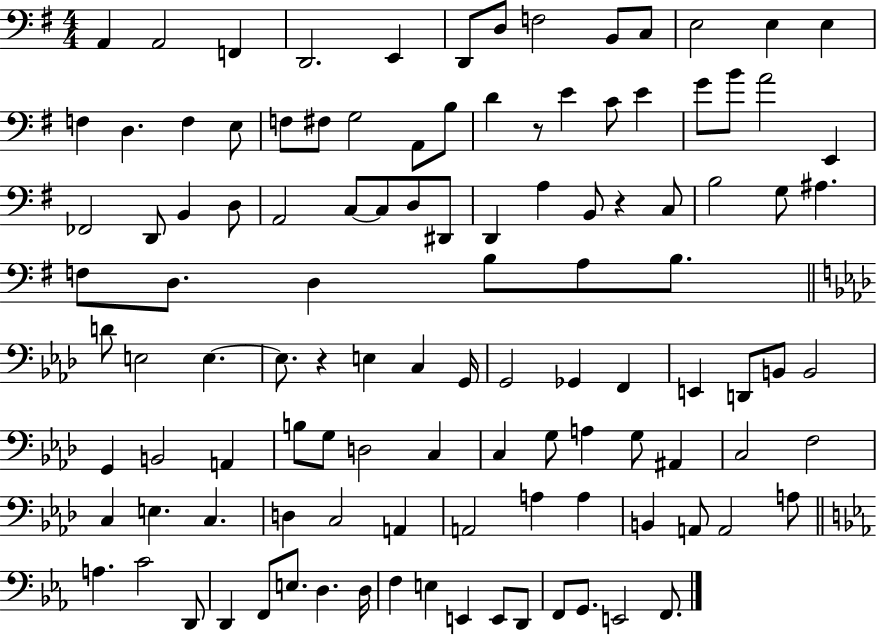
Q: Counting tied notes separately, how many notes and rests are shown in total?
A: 113